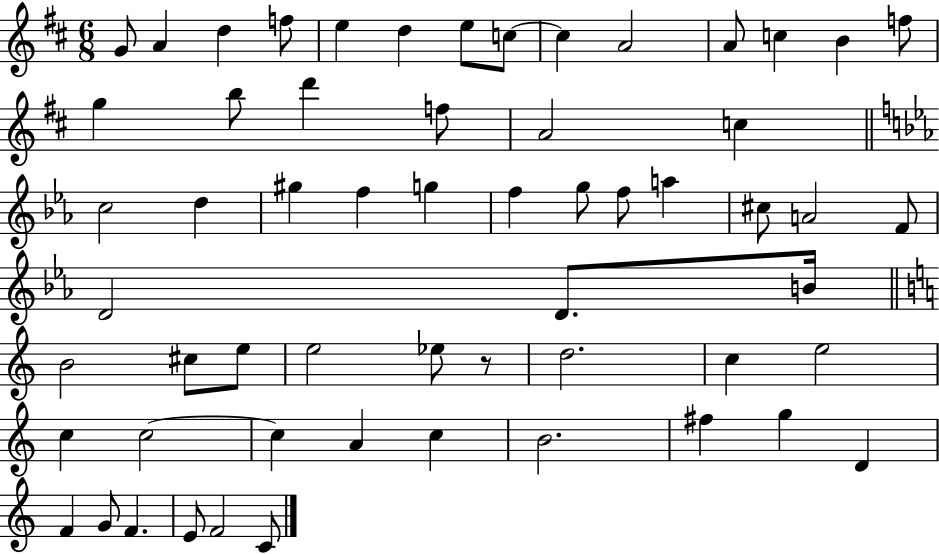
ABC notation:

X:1
T:
M:6/8
L:1/8
K:D
G A2 d2 =f | e2 d2 e =c- | =c2 A4 | A =c2 B2 =f |
g2 b d'2 =f | A4 =c2 ||
K:Eb
c4 d2 | ^g2 f2 =g2 | f2 g f =a2 | ^c =A4 F |
D4 D3/2 =B/2 ||
K:C
B4 ^c e | e4 _e z | d6 | c2 e4 |
c2 c4- | c2 A2 c2 | B6 | ^f2 g2 D2 |
F2 G F3 | E F4 C |]